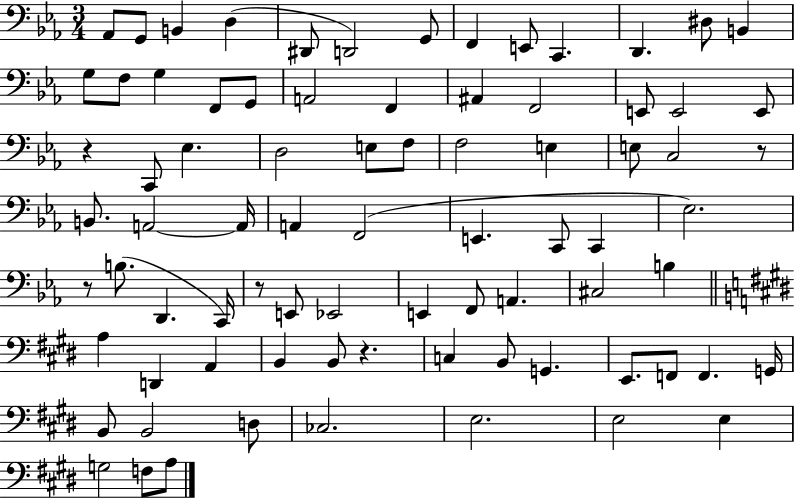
Ab2/e G2/e B2/q D3/q D#2/e D2/h G2/e F2/q E2/e C2/q. D2/q. D#3/e B2/q G3/e F3/e G3/q F2/e G2/e A2/h F2/q A#2/q F2/h E2/e E2/h E2/e R/q C2/e Eb3/q. D3/h E3/e F3/e F3/h E3/q E3/e C3/h R/e B2/e. A2/h A2/s A2/q F2/h E2/q. C2/e C2/q Eb3/h. R/e B3/e. D2/q. C2/s R/e E2/e Eb2/h E2/q F2/e A2/q. C#3/h B3/q A3/q D2/q A2/q B2/q B2/e R/q. C3/q B2/e G2/q. E2/e. F2/e F2/q. G2/s B2/e B2/h D3/e Cb3/h. E3/h. E3/h E3/q G3/h F3/e A3/e